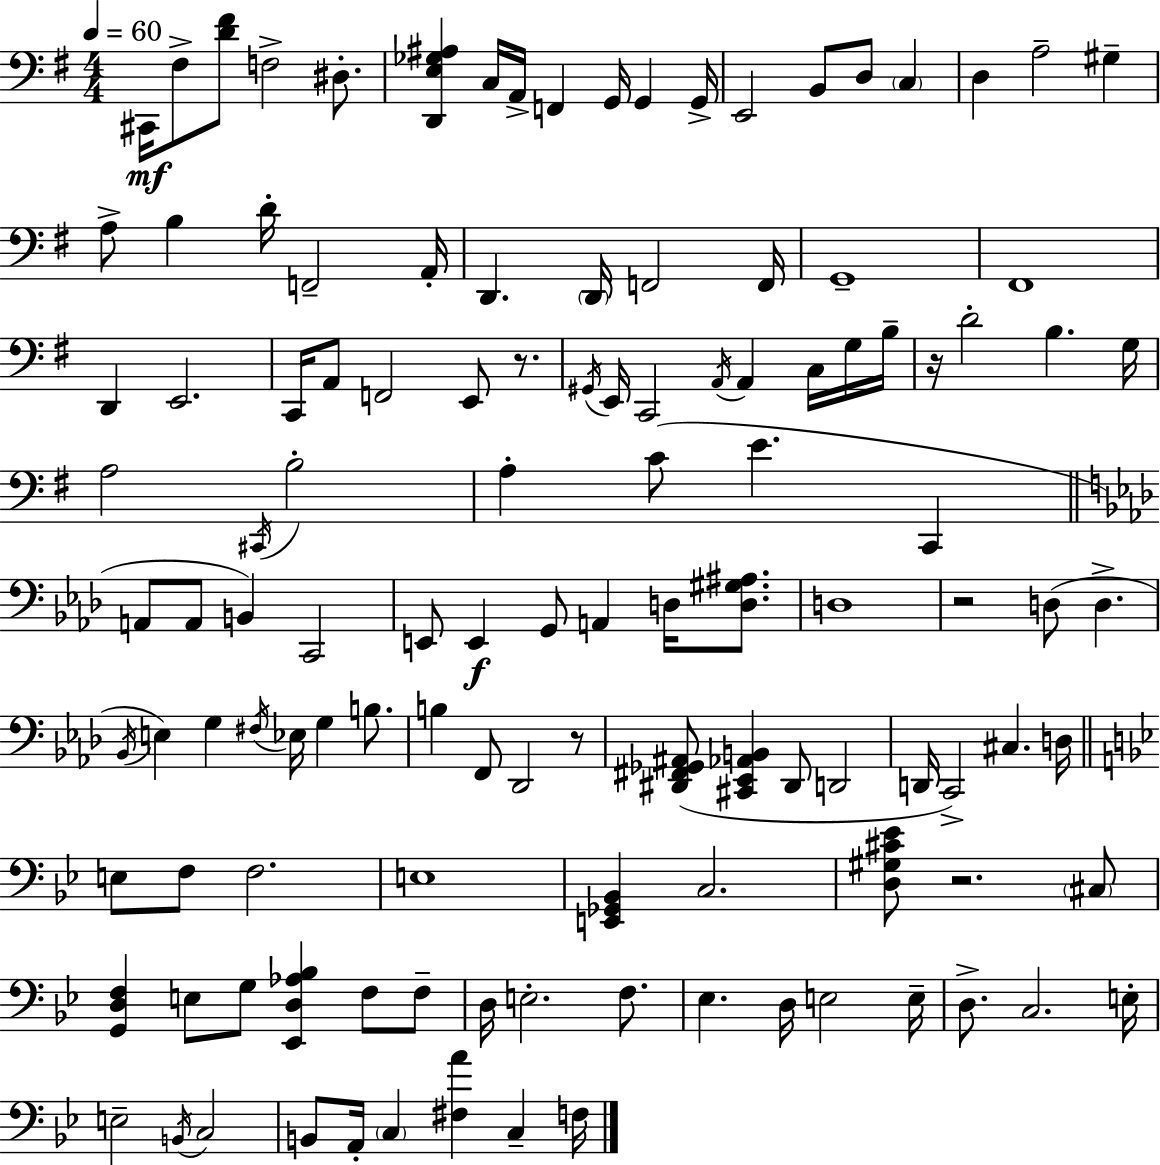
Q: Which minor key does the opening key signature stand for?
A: E minor